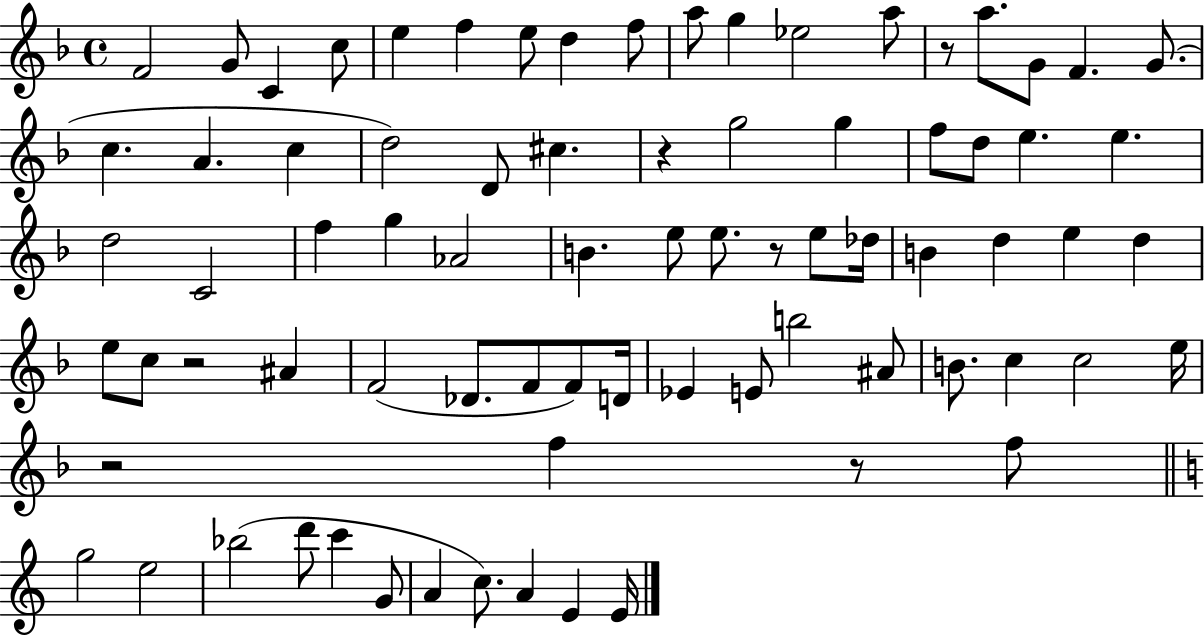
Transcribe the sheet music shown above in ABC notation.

X:1
T:
M:C
L:1/8
K:F
F4 G C2 c | e2 f2 e d2 f | a g2 _e4 a | z a3/2 G F3 (G3/2 |
c3 A3 c2 | d4) D ^c3 | z2 g4 g2 | f d e3 e3 |
d4 C4 | f2 g2 _A4 | =B3 e e3/2 z e _d/2 | =B2 d2 e2 d2 |
e c z4 ^A2 | (F4 _D3/2 F F) =D/2 | _E2 =E =b4 ^A | =B3/2 c2 c4 e/2 |
z4 f2 z f ||
K:C
g4 e4 | (_b4 d' c'2 G | A2 c3/2) A2 E2 E/2 |]